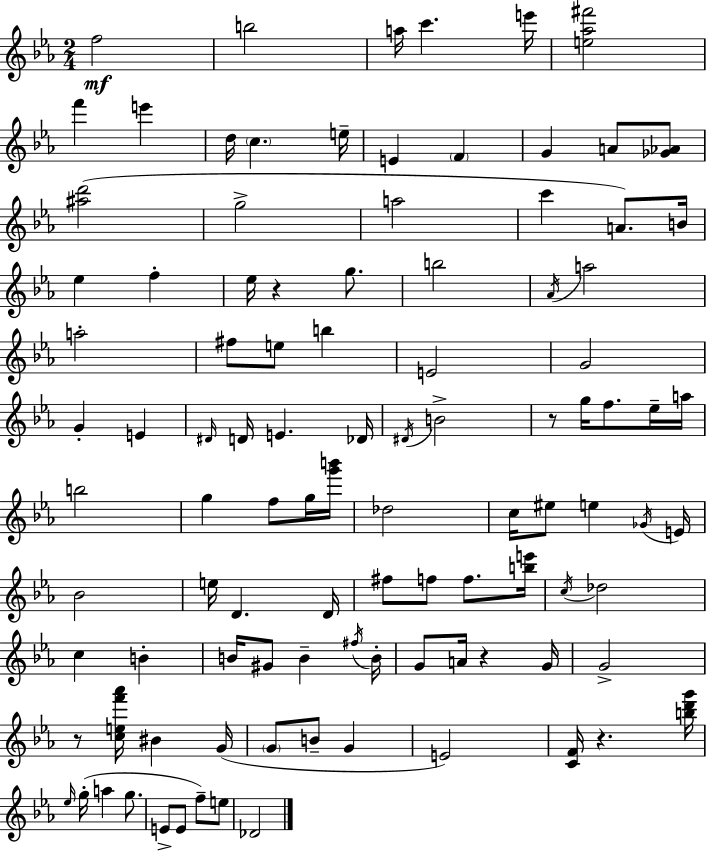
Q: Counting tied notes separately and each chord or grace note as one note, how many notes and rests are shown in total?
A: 102